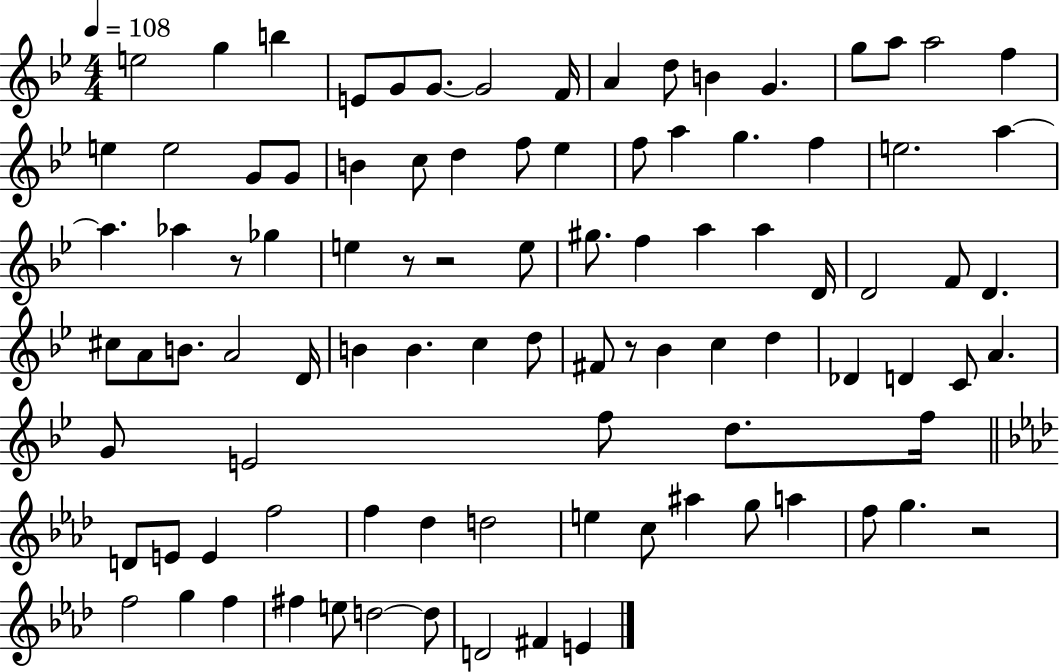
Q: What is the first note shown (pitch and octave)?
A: E5